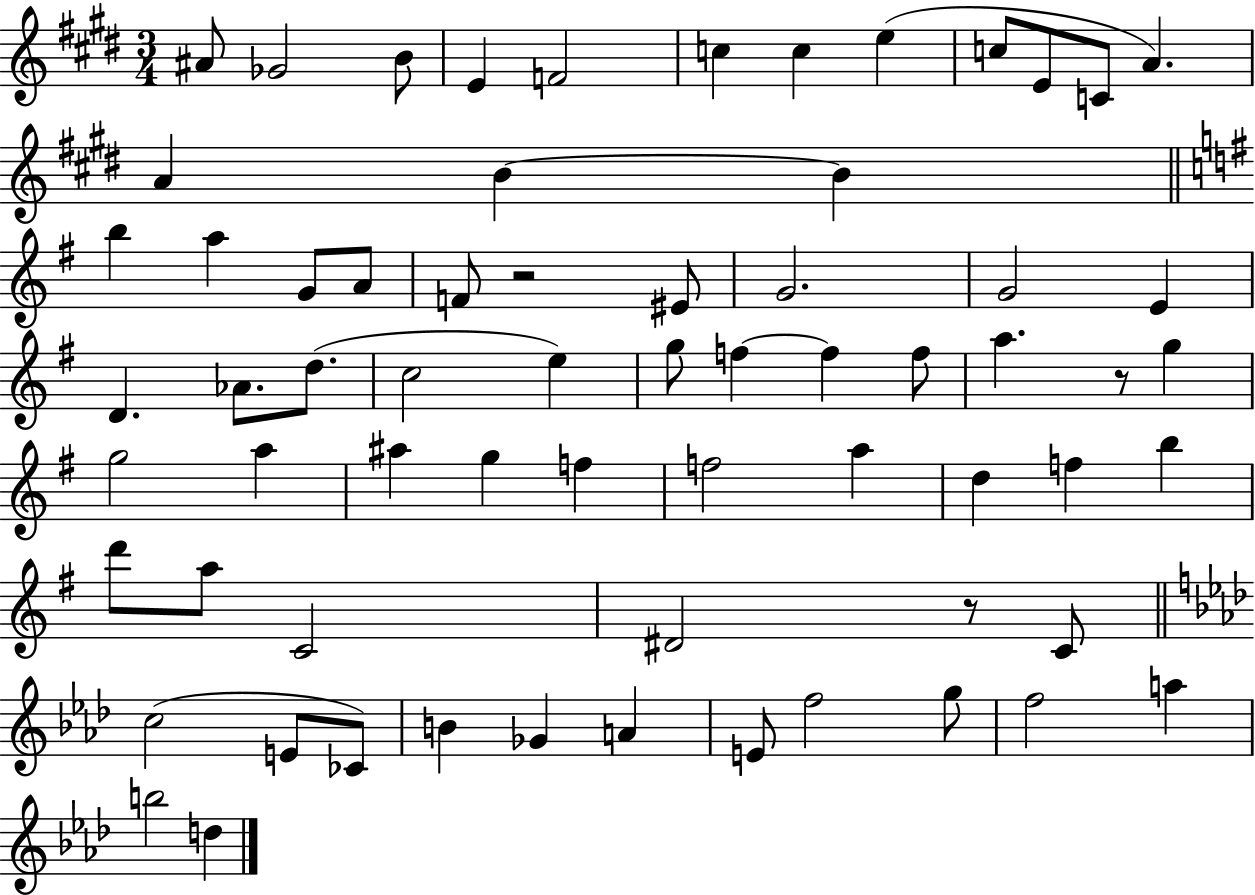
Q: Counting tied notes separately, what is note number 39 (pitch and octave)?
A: G5